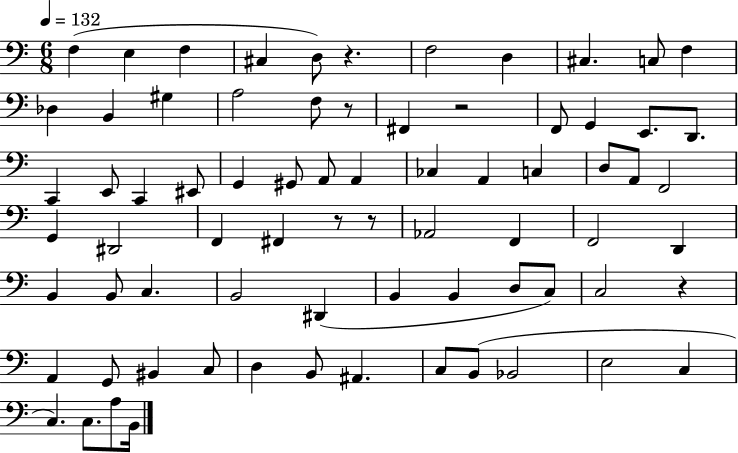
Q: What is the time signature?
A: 6/8